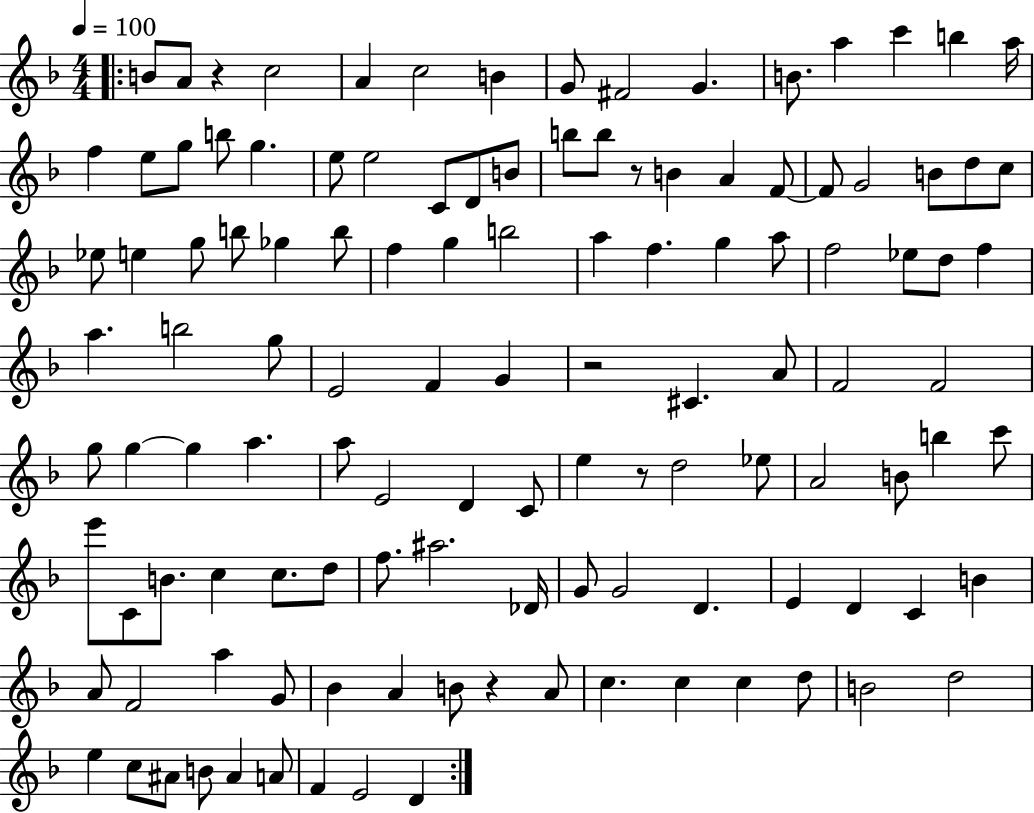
B4/e A4/e R/q C5/h A4/q C5/h B4/q G4/e F#4/h G4/q. B4/e. A5/q C6/q B5/q A5/s F5/q E5/e G5/e B5/e G5/q. E5/e E5/h C4/e D4/e B4/e B5/e B5/e R/e B4/q A4/q F4/e F4/e G4/h B4/e D5/e C5/e Eb5/e E5/q G5/e B5/e Gb5/q B5/e F5/q G5/q B5/h A5/q F5/q. G5/q A5/e F5/h Eb5/e D5/e F5/q A5/q. B5/h G5/e E4/h F4/q G4/q R/h C#4/q. A4/e F4/h F4/h G5/e G5/q G5/q A5/q. A5/e E4/h D4/q C4/e E5/q R/e D5/h Eb5/e A4/h B4/e B5/q C6/e E6/e C4/e B4/e. C5/q C5/e. D5/e F5/e. A#5/h. Db4/s G4/e G4/h D4/q. E4/q D4/q C4/q B4/q A4/e F4/h A5/q G4/e Bb4/q A4/q B4/e R/q A4/e C5/q. C5/q C5/q D5/e B4/h D5/h E5/q C5/e A#4/e B4/e A#4/q A4/e F4/q E4/h D4/q